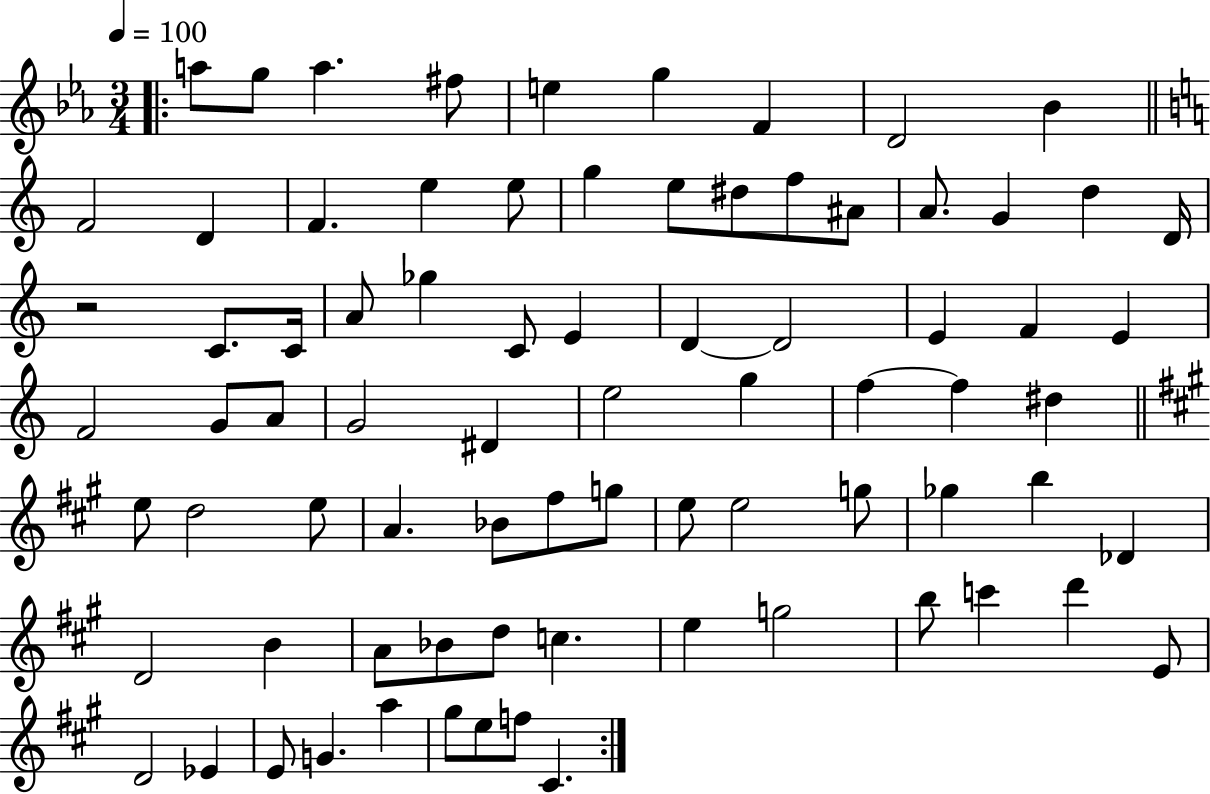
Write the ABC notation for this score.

X:1
T:
M:3/4
L:1/8
Q:1/4=100
K:Eb
|: =a g =a3 ^f | =e2 g2 F2 | D4 B2 ||
K:C
F4 D2 | F3 e2 e | g2 e ^d f ^A | A3/2 G2 d2 D/2 |
z4 C3/2 C/2 | A _g2 C E2 | D2- D4 | E2 F2 E2 |
F4 G A | G4 ^D2 | e4 g2 | f2- f2 ^d2 ||
K:A
e d4 e | A3 _B f =g | e e4 =g | _g2 b2 _D2 |
D4 B2 | A _B d =c3 | e2 =g4 | b =c'2 d'2 E |
D4 _E2 | E =G3 a2 | g e =f C3 :|